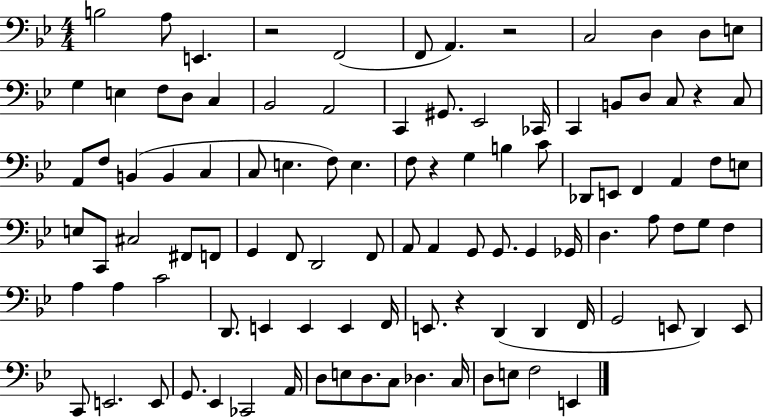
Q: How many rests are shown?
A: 5